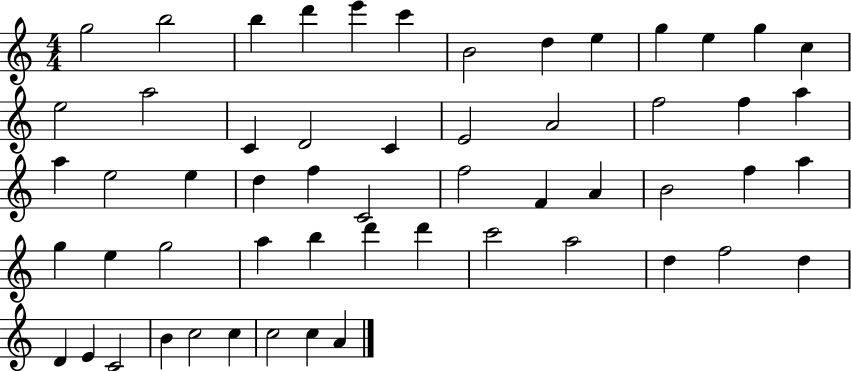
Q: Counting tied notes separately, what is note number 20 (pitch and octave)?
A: A4